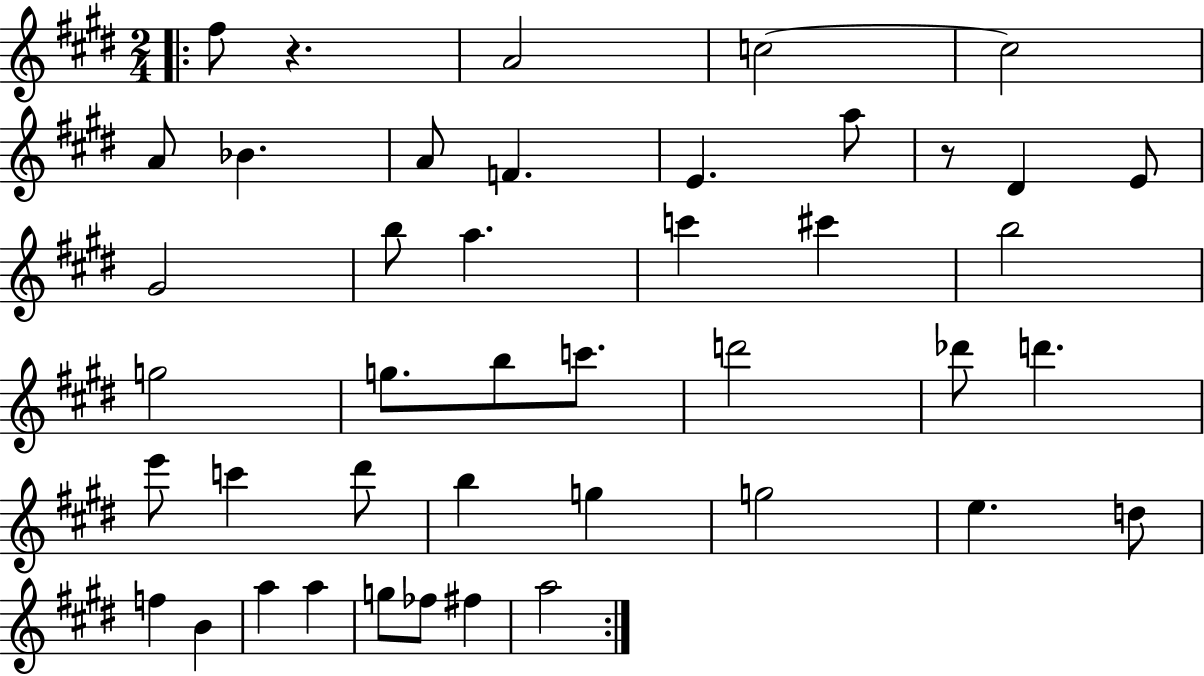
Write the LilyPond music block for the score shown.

{
  \clef treble
  \numericTimeSignature
  \time 2/4
  \key e \major
  \repeat volta 2 { \bar ".|:" fis''8 r4. | a'2 | c''2~ | c''2 | \break a'8 bes'4. | a'8 f'4. | e'4. a''8 | r8 dis'4 e'8 | \break gis'2 | b''8 a''4. | c'''4 cis'''4 | b''2 | \break g''2 | g''8. b''8 c'''8. | d'''2 | des'''8 d'''4. | \break e'''8 c'''4 dis'''8 | b''4 g''4 | g''2 | e''4. d''8 | \break f''4 b'4 | a''4 a''4 | g''8 fes''8 fis''4 | a''2 | \break }
}